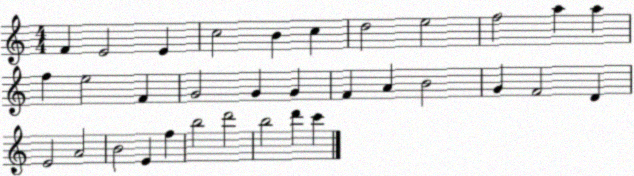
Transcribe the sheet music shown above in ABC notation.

X:1
T:
M:4/4
L:1/8
K:C
F2 E4 E2 | c4 B2 c2 | d4 e4 | f4 a2 a2 |
f2 e4 F2 | G4 G2 G2 | F2 A2 B4 | G2 F4 D2 |
E4 A4 | B4 E2 f2 | b4 d'4 | b4 d'2 c'2 |]